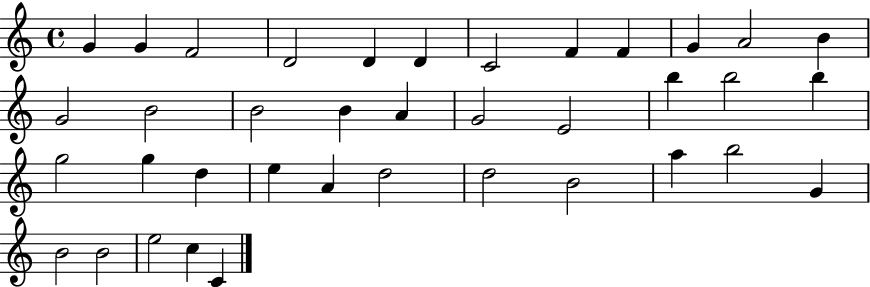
X:1
T:
M:C
L:1/8
K:C
G2 G2 F4 | D4 D2 D2 | C4 F2 F2 | G2 A4 B2 |
G4 B4 | B4 B2 A2 | G4 E4 | b2 b4 b2 |
g4 g2 d2 | e2 A2 d4 | d4 B4 | a2 b4 G2 |
B4 B4 | e4 c2 C2 |]